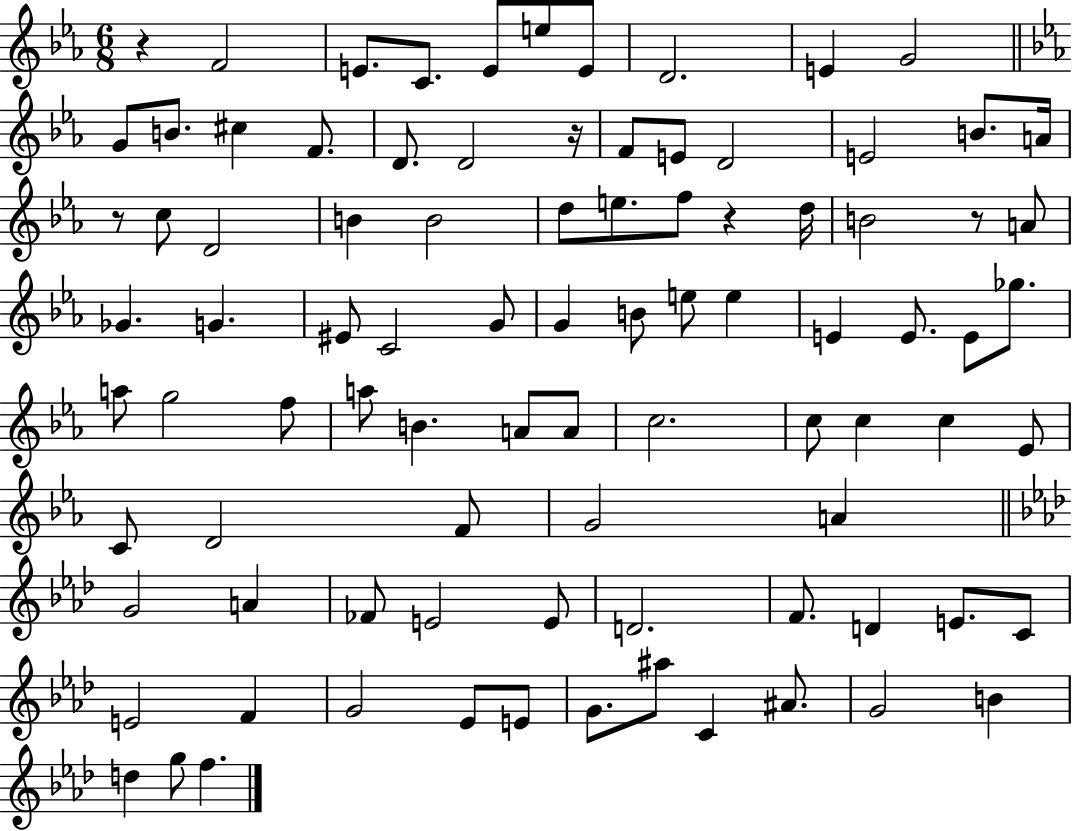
{
  \clef treble
  \numericTimeSignature
  \time 6/8
  \key ees \major
  r4 f'2 | e'8. c'8. e'8 e''8 e'8 | d'2. | e'4 g'2 | \break \bar "||" \break \key ees \major g'8 b'8. cis''4 f'8. | d'8. d'2 r16 | f'8 e'8 d'2 | e'2 b'8. a'16 | \break r8 c''8 d'2 | b'4 b'2 | d''8 e''8. f''8 r4 d''16 | b'2 r8 a'8 | \break ges'4. g'4. | eis'8 c'2 g'8 | g'4 b'8 e''8 e''4 | e'4 e'8. e'8 ges''8. | \break a''8 g''2 f''8 | a''8 b'4. a'8 a'8 | c''2. | c''8 c''4 c''4 ees'8 | \break c'8 d'2 f'8 | g'2 a'4 | \bar "||" \break \key f \minor g'2 a'4 | fes'8 e'2 e'8 | d'2. | f'8. d'4 e'8. c'8 | \break e'2 f'4 | g'2 ees'8 e'8 | g'8. ais''8 c'4 ais'8. | g'2 b'4 | \break d''4 g''8 f''4. | \bar "|."
}